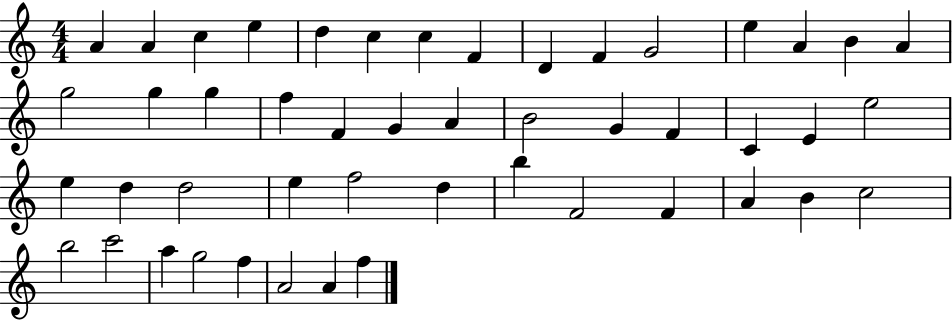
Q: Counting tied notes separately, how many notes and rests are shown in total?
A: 48